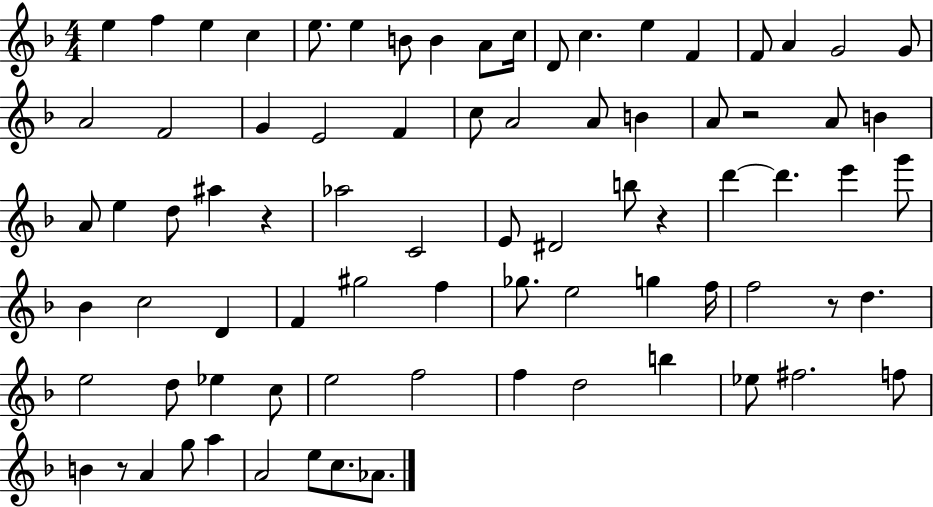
{
  \clef treble
  \numericTimeSignature
  \time 4/4
  \key f \major
  e''4 f''4 e''4 c''4 | e''8. e''4 b'8 b'4 a'8 c''16 | d'8 c''4. e''4 f'4 | f'8 a'4 g'2 g'8 | \break a'2 f'2 | g'4 e'2 f'4 | c''8 a'2 a'8 b'4 | a'8 r2 a'8 b'4 | \break a'8 e''4 d''8 ais''4 r4 | aes''2 c'2 | e'8 dis'2 b''8 r4 | d'''4~ d'''4. e'''4 g'''8 | \break bes'4 c''2 d'4 | f'4 gis''2 f''4 | ges''8. e''2 g''4 f''16 | f''2 r8 d''4. | \break e''2 d''8 ees''4 c''8 | e''2 f''2 | f''4 d''2 b''4 | ees''8 fis''2. f''8 | \break b'4 r8 a'4 g''8 a''4 | a'2 e''8 c''8. aes'8. | \bar "|."
}